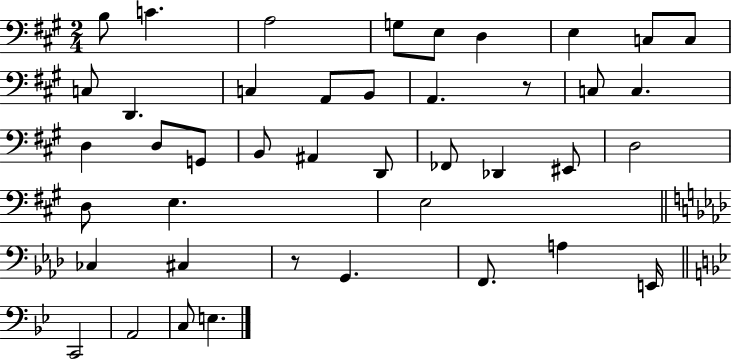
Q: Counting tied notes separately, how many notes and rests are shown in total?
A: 42